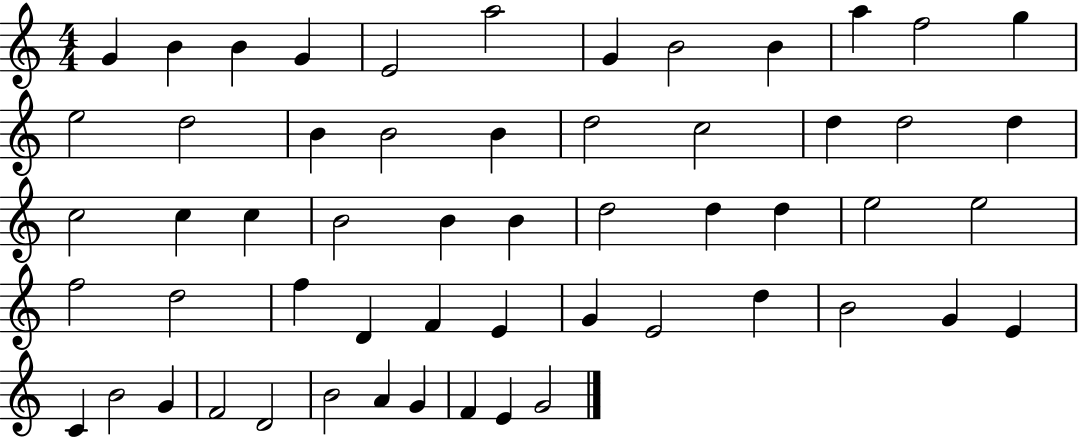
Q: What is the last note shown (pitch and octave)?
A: G4